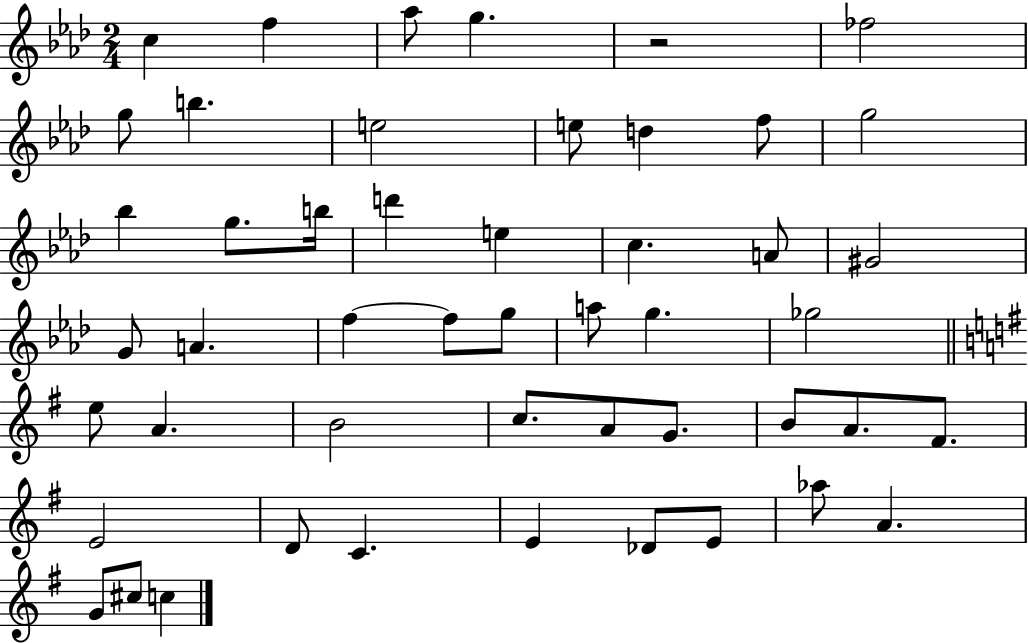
{
  \clef treble
  \numericTimeSignature
  \time 2/4
  \key aes \major
  c''4 f''4 | aes''8 g''4. | r2 | fes''2 | \break g''8 b''4. | e''2 | e''8 d''4 f''8 | g''2 | \break bes''4 g''8. b''16 | d'''4 e''4 | c''4. a'8 | gis'2 | \break g'8 a'4. | f''4~ f''8 g''8 | a''8 g''4. | ges''2 | \break \bar "||" \break \key g \major e''8 a'4. | b'2 | c''8. a'8 g'8. | b'8 a'8. fis'8. | \break e'2 | d'8 c'4. | e'4 des'8 e'8 | aes''8 a'4. | \break g'8 cis''8 c''4 | \bar "|."
}